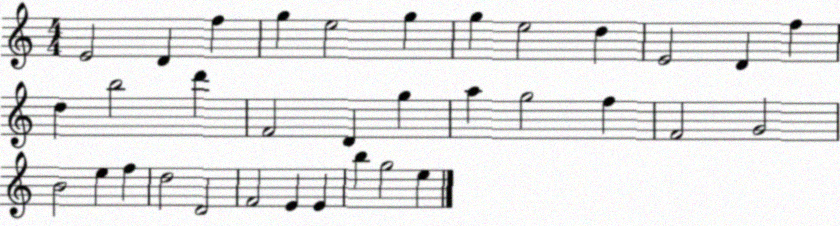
X:1
T:
M:4/4
L:1/8
K:C
E4 D2 f2 | g2 e4 g2 | g2 e4 d2 | E4 D2 f2 |
d2 b4 d'2 | F4 D2 g2 | a2 g4 f2 | F4 G4 |
B4 e2 f2 | d4 D4 | F4 E2 E2 | b2 g4 e2 |]